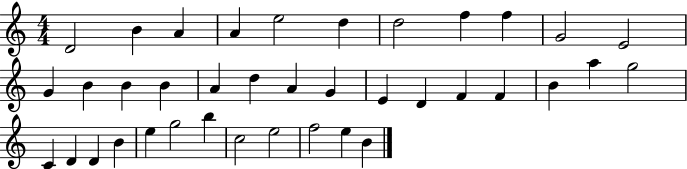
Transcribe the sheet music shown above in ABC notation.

X:1
T:
M:4/4
L:1/8
K:C
D4 B2 A2 | A2 e4 d2 | d4 f2 f2 | G4 E4 |
G2 B2 B2 B2 | A2 d2 A2 G2 | E2 D2 F2 F2 | B2 a2 g4 |
C2 D2 D2 B2 | e2 g4 b2 | c4 e4 | f4 e2 B2 |]